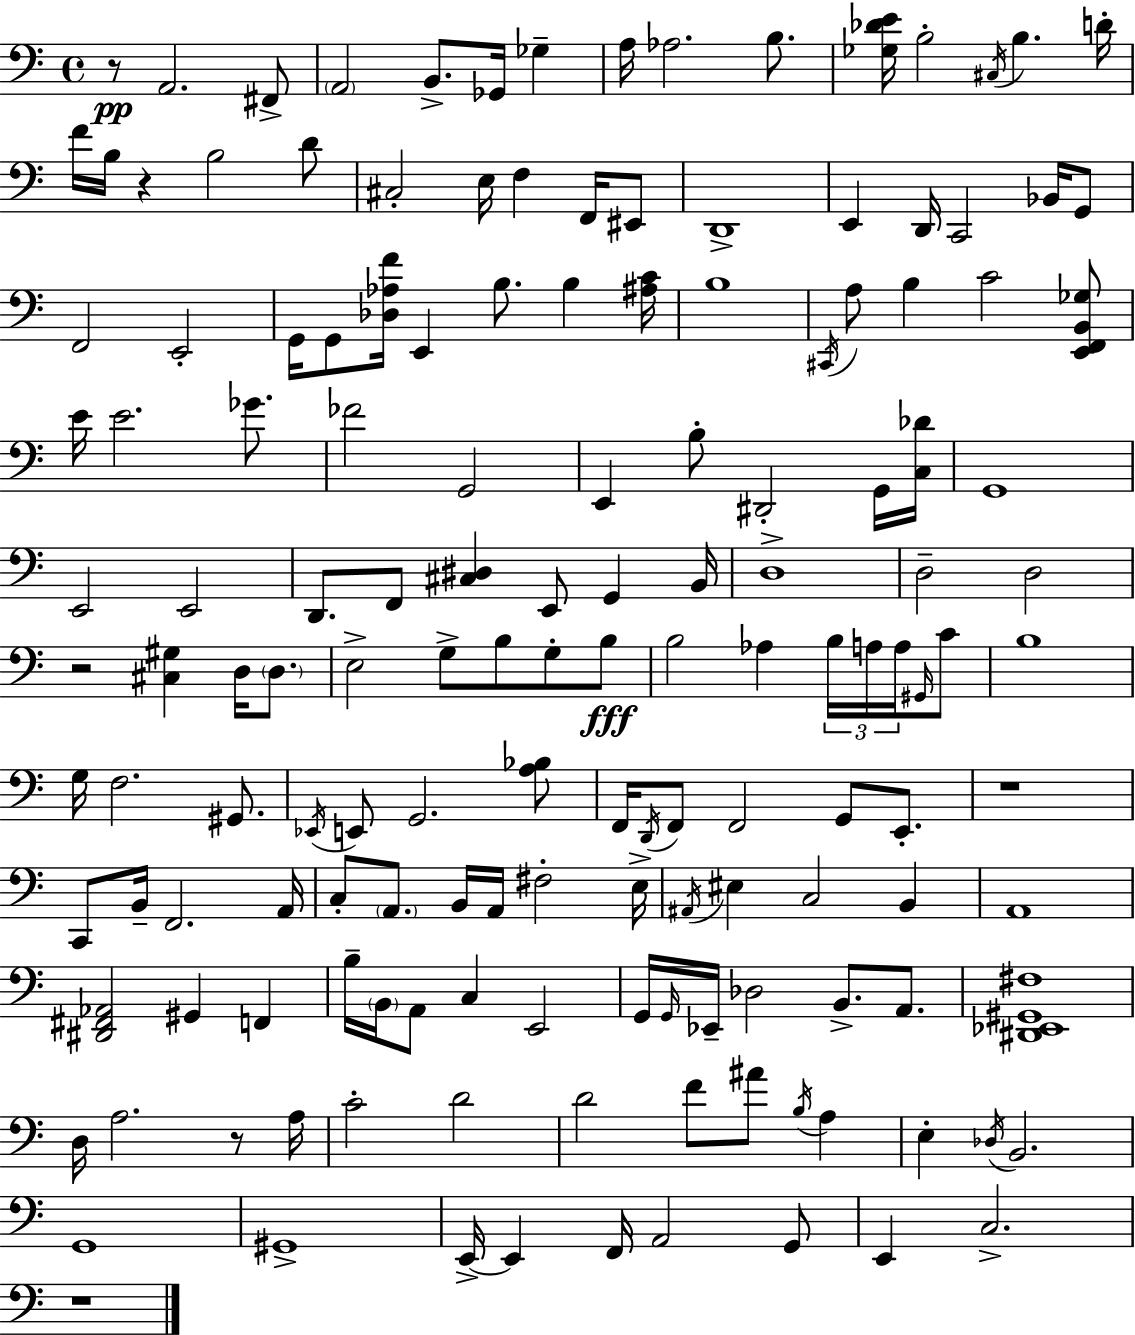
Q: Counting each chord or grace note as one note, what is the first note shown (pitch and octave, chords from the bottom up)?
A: A2